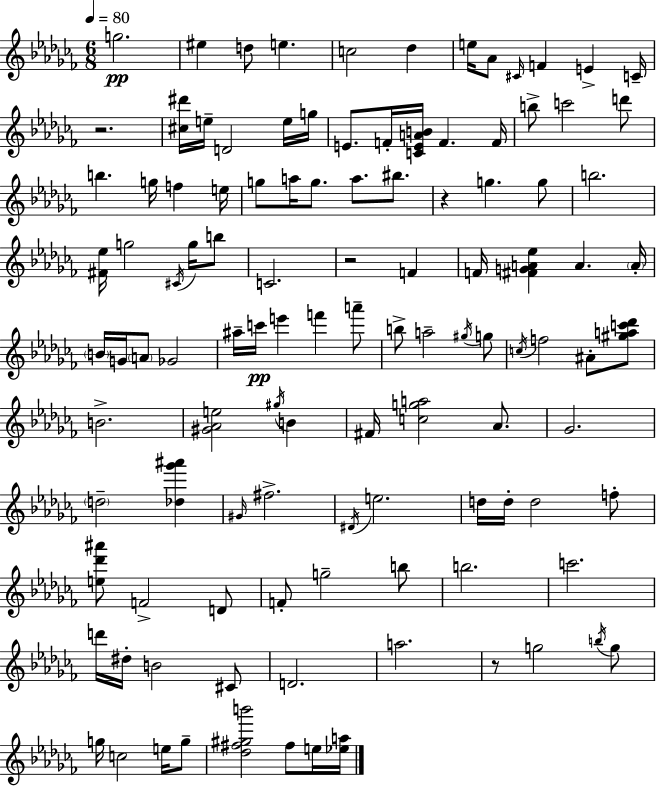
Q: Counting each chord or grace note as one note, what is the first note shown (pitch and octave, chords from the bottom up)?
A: G5